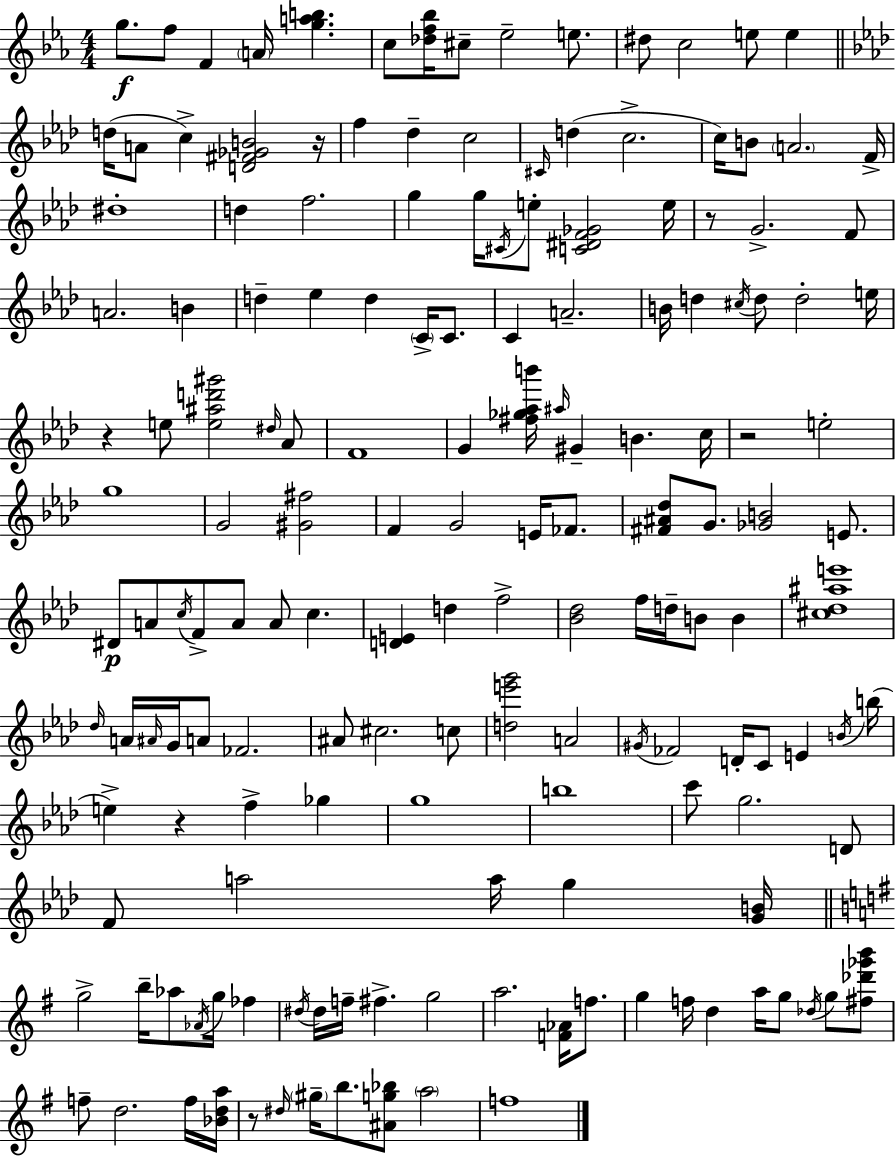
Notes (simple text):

G5/e. F5/e F4/q A4/s [G5,A5,B5]/q. C5/e [Db5,F5,Bb5]/s C#5/e Eb5/h E5/e. D#5/e C5/h E5/e E5/q D5/s A4/e C5/q [D4,F#4,Gb4,B4]/h R/s F5/q Db5/q C5/h {C#4/s} D5/q C5/h. C5/s B4/e A4/h. F4/s D#5/w D5/q F5/h. G5/q G5/s {C#4/s} E5/e [C4,D#4,F4,Gb4]/h E5/s R/e G4/h. F4/e A4/h. B4/q D5/q Eb5/q D5/q C4/s C4/e. C4/q A4/h. B4/s D5/q {C#5/s} D5/e D5/h E5/s R/q E5/e [E5,A#5,D6,G#6]/h {D#5/s} Ab4/e F4/w G4/q [F#5,Gb5,Ab5,B6]/s {A#5/s} G#4/q B4/q. C5/s R/h E5/h G5/w G4/h [G#4,F#5]/h F4/q G4/h E4/s Fb4/e. [F#4,A#4,Db5]/e G4/e. [Gb4,B4]/h E4/e. D#4/e A4/e {C5/s} F4/e A4/e A4/e C5/q. [D4,E4]/q D5/q F5/h [Bb4,Db5]/h F5/s D5/s B4/e B4/q [C#5,Db5,A#5,E6]/w {Db5/s} A4/s {A#4/s} G4/s A4/e Fb4/h. A#4/e C#5/h. C5/e [D5,E6,G6]/h A4/h {G#4/s} Fb4/h D4/s C4/e E4/q {B4/s} B5/s E5/q R/q F5/q Gb5/q G5/w B5/w C6/e G5/h. D4/e F4/e A5/h A5/s G5/q [G4,B4]/s G5/h B5/s Ab5/e {Ab4/s} G5/s Fb5/q {D#5/s} D#5/s F5/s F#5/q. G5/h A5/h. [F4,Ab4]/s F5/e. G5/q F5/s D5/q A5/s G5/e {Db5/s} G5/e [F#5,Db6,Gb6,B6]/e F5/e D5/h. F5/s [Bb4,D5,A5]/s R/e {D#5/s} G#5/s B5/e. [A#4,G5,Bb5]/e A5/h F5/w